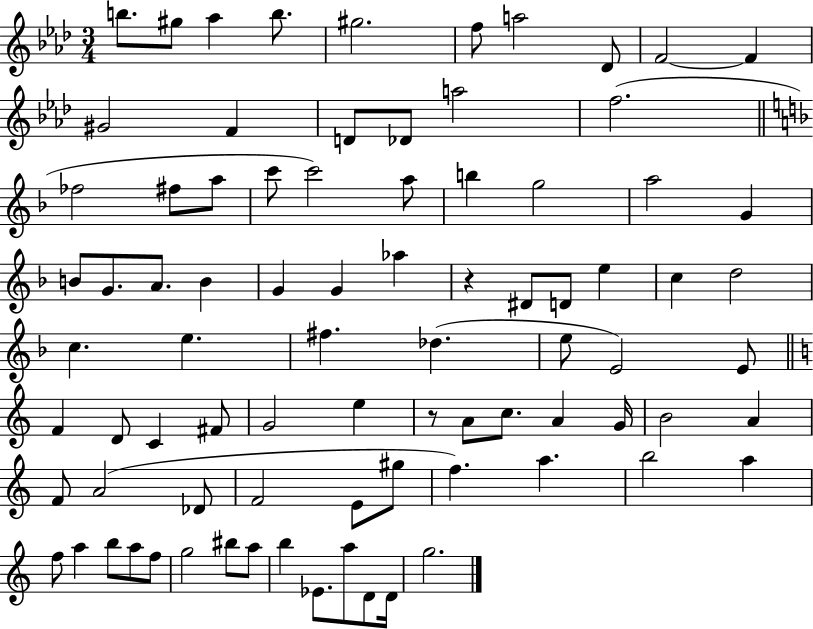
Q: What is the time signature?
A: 3/4